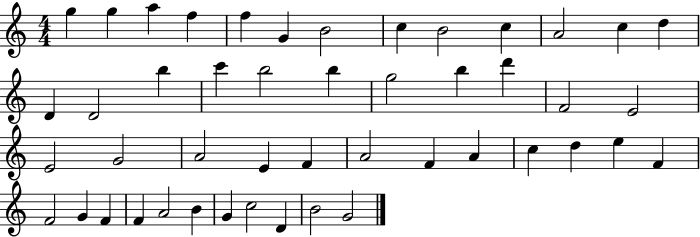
G5/q G5/q A5/q F5/q F5/q G4/q B4/h C5/q B4/h C5/q A4/h C5/q D5/q D4/q D4/h B5/q C6/q B5/h B5/q G5/h B5/q D6/q F4/h E4/h E4/h G4/h A4/h E4/q F4/q A4/h F4/q A4/q C5/q D5/q E5/q F4/q F4/h G4/q F4/q F4/q A4/h B4/q G4/q C5/h D4/q B4/h G4/h